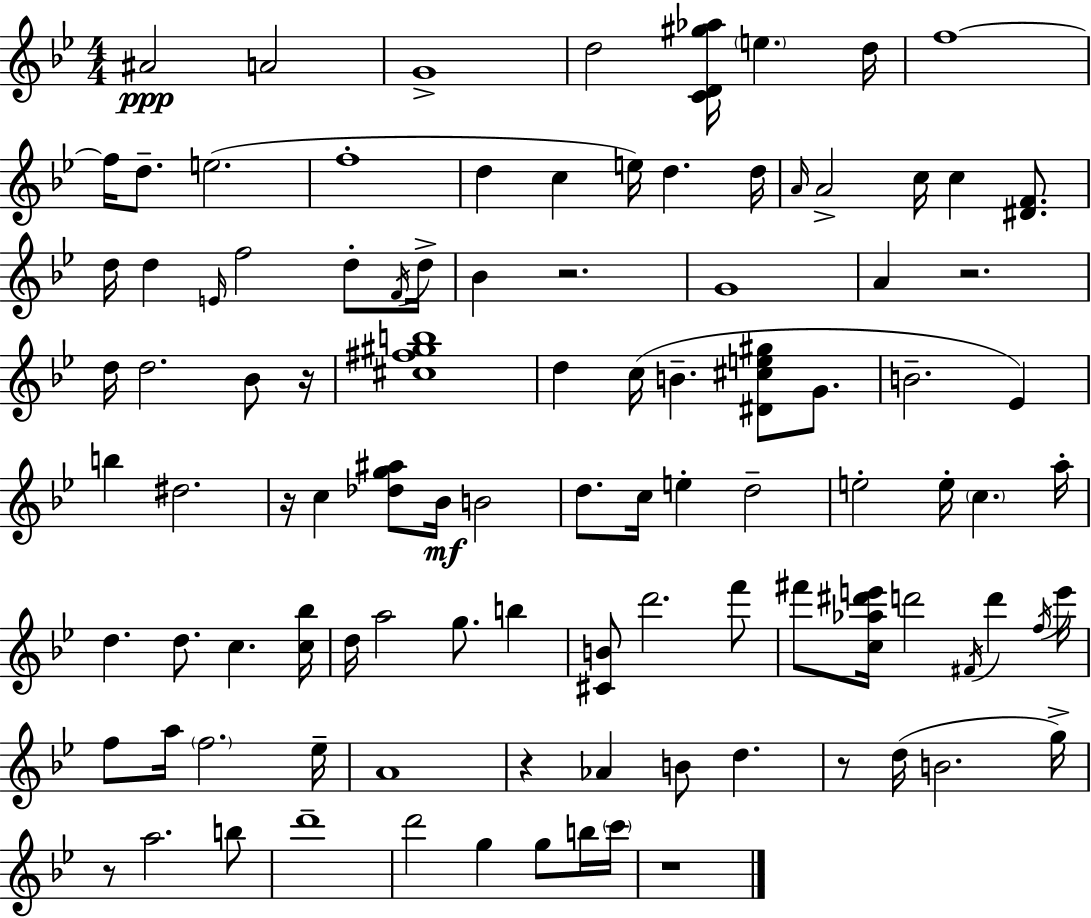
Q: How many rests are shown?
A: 8